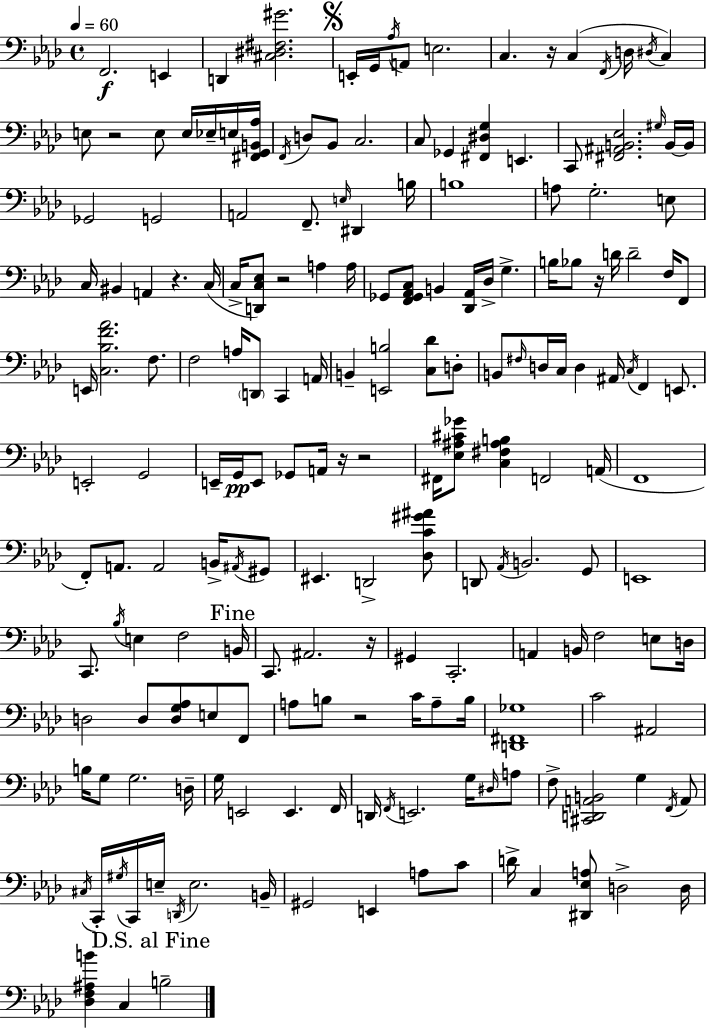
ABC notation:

X:1
T:
M:C
L:1/8
Q:1/4=60
K:Ab clef=bass
!f!F,,6 =E,,2 | =D,,2 [^C,^D,^F,^G]6 !segno!| .=E,,/2 G,,/2 {/A,/2} =A,, =E,6 | C,3 z/2 (C,2 {/F,,/2} =D,/2 {/^D,/2} C,2) |
=E, z4 =E, =E,/2 !tenuto!_E,/2 =E,/2 [^F,,G,,=B,,A,]/2 | {/F,,/2} =D, B,, C,6 | C, _G,,2 [^F,,^D,=G,]2 =E,,3 | C,, [^F,,^A,,=B,,E,]6 {^G,/2} =B,,/2- =B,,/2 |
_G,,4 =G,,4 | =A,,4 !tenuto!F,,3/2 {=E,/2} ^D,,2 =B,/2 | =B,8 | =A, .G,6 =E, |
C,/2 ^B,,2 =A,,2 z3 (C,/2 | !accent!C,/2 [=D,,C,E,]) z4 =A,2 =A,/2 | _G,, [F,,_G,,A,,C,] =B,,2 [D,,A,,]/2 !accent!D,/2 !accent!=G,3 | =B,/2 _B, z/2 =D/2 !tenuto!=D4 F,/2 F,, |
=E,,/2 [C,B,FA]6 F,3/2 | F,4 =A,/2 =D,, C,,2 =A,,/2 | !tenuto!=B,,2 [=E,,=B,]4 [C,D] .=D, | =B,, {^F,/2} =D,/2 C,/2 =D,2 ^A,,/2 {/C,/2} =F,,2 =E,,3/2 |
.=E,,4 G,,4 | !tenuto!=E,,/2 !pp!G,,/2 =E,, _G,, =A,,/2 z/2 z4 | ^F,,/2 [E,^A,^C_G] [=C,^F,^A,=B,]2 =F,,4 (=A,,/2 | F,,8 |
.F,,) =A,,3/2 =A,,4 !accent!=B,,/2 {/^A,,/2} ^G,, | ^E,,3 !accent!=D,,4 [_D,C^G^A] | =D,, {/A,,/2} =B,,6 G,, | =E,,8 |
C,,3/2 {/B,/2} =E,2 F,4 =B,,/2 "^Fine"| C,,3/2 ^A,,6 z/2 | ^G,,2 .C,,6 | =A,,2 =B,,/2 F,4 =E, =D,/2 |
=D,4 =D, [=D,G,A,] =E, F,, | =A, =B, z4 C/2 !tenuto!=A, =B,/2 | [=D,,^F,,_G,]8 | C4 ^A,,4 |
=B,/2 G, G,6 !tenuto!=D,/2 | G,/2 =E,,4 =E,,3 F,,/2 | =D,,/2 {/F,,/2} =E,,6 G,/2 {^D,/2} =A, | !accent!F, [^C,,=D,,=A,,=B,,]4 G,2 {/F,,/2} =A,, |
{/^C,/2} .=C,,/2 {/^G,/2} =C,,/2 !tenuto!=E,/2 {/=D,,/2} =E,6 !tenuto!=B,,/2 | ^G,,4 =E,,2 =A, C | !accent!=D/2 C,2 [^D,,E,=A,] !accent!=D,4 =D,/2 | [D,F,^A,=B]2 C,2 !tenuto!=B,4 "^D.S. al Fine"|]